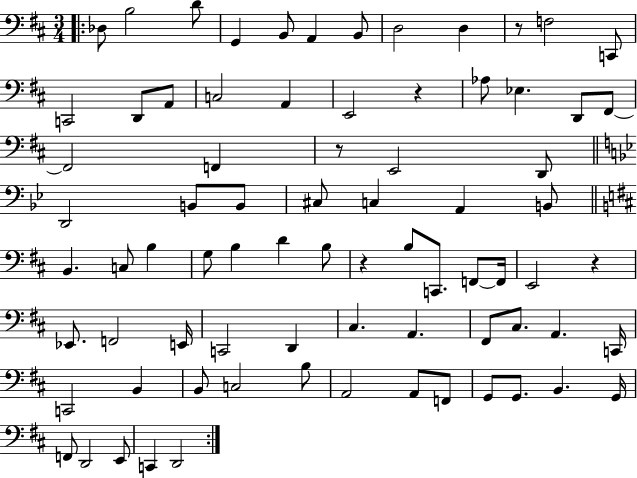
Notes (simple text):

Db3/e B3/h D4/e G2/q B2/e A2/q B2/e D3/h D3/q R/e F3/h C2/e C2/h D2/e A2/e C3/h A2/q E2/h R/q Ab3/e Eb3/q. D2/e F#2/e F#2/h F2/q R/e E2/h D2/e D2/h B2/e B2/e C#3/e C3/q A2/q B2/e B2/q. C3/e B3/q G3/e B3/q D4/q B3/e R/q B3/e C2/e. F2/e F2/s E2/h R/q Eb2/e. F2/h E2/s C2/h D2/q C#3/q. A2/q. F#2/e C#3/e. A2/q. C2/s C2/h B2/q B2/e C3/h B3/e A2/h A2/e F2/e G2/e G2/e. B2/q. G2/s F2/e D2/h E2/e C2/q D2/h